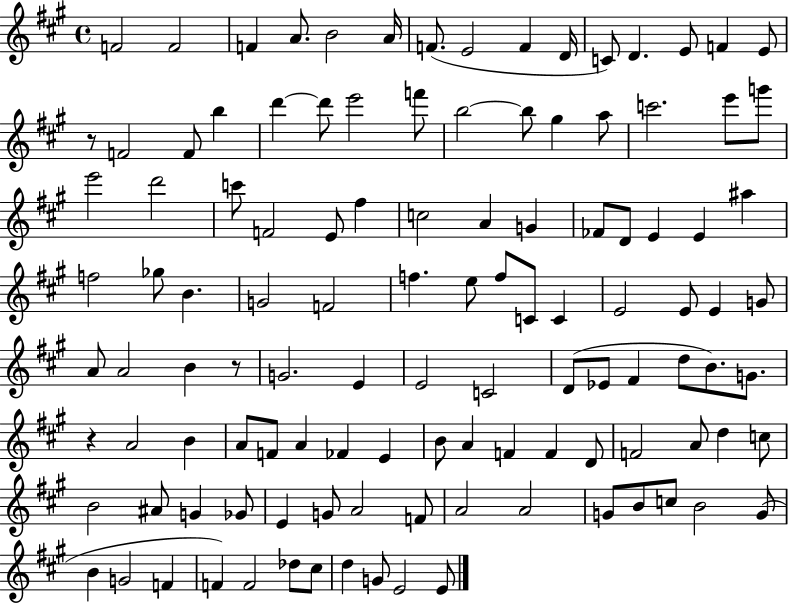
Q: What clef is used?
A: treble